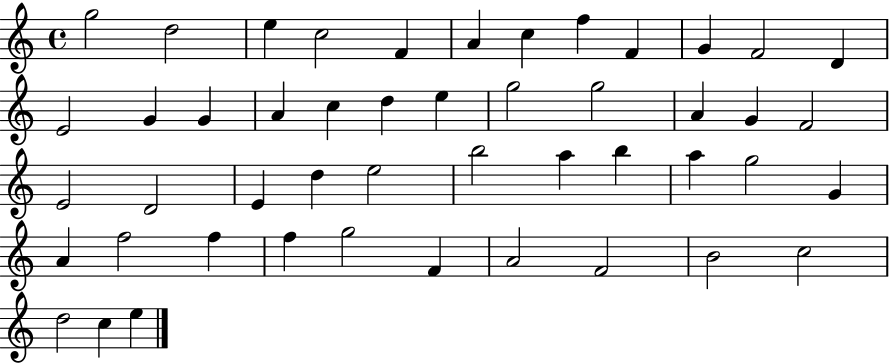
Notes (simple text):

G5/h D5/h E5/q C5/h F4/q A4/q C5/q F5/q F4/q G4/q F4/h D4/q E4/h G4/q G4/q A4/q C5/q D5/q E5/q G5/h G5/h A4/q G4/q F4/h E4/h D4/h E4/q D5/q E5/h B5/h A5/q B5/q A5/q G5/h G4/q A4/q F5/h F5/q F5/q G5/h F4/q A4/h F4/h B4/h C5/h D5/h C5/q E5/q